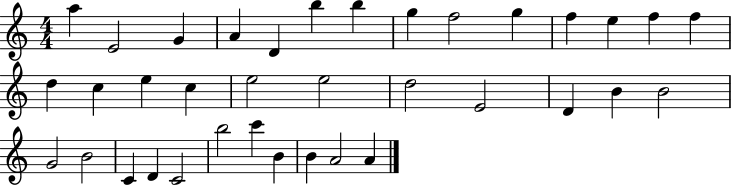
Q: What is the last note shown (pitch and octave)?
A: A4